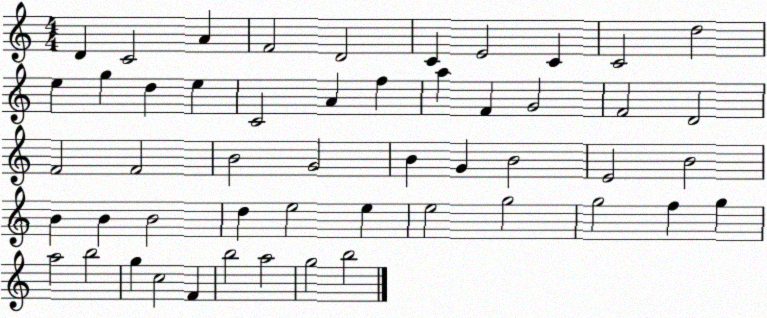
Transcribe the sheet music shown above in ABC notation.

X:1
T:
M:4/4
L:1/8
K:C
D2 C4 A2 | F4 D4 | C2 E4 C2 | C4 d4 |
e2 g2 d2 e2 | C4 A2 f2 | a2 F2 G4 | F4 D4 |
F4 F4 | B4 G4 | B2 G2 B4 | E4 B4 |
B2 B2 B4 | d2 e4 e2 | e4 g4 | g4 f2 g2 |
a4 b4 | g2 c4 F2 | b4 a4 | g4 b4 |]